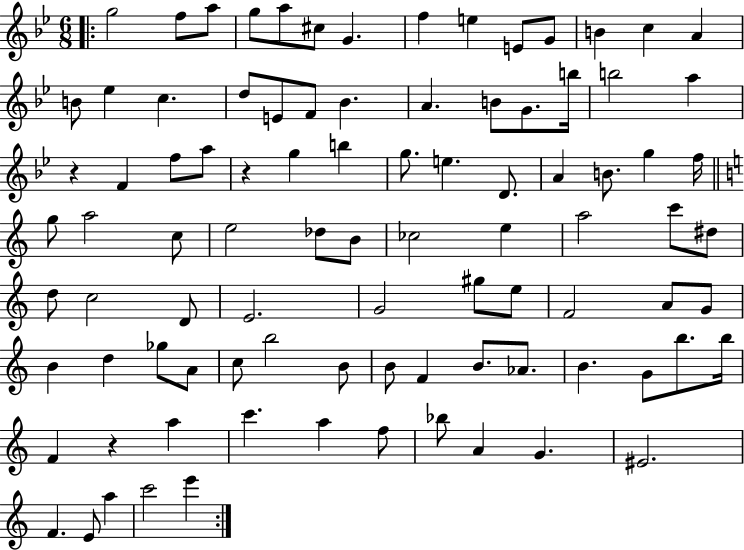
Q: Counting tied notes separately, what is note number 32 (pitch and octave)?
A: B5